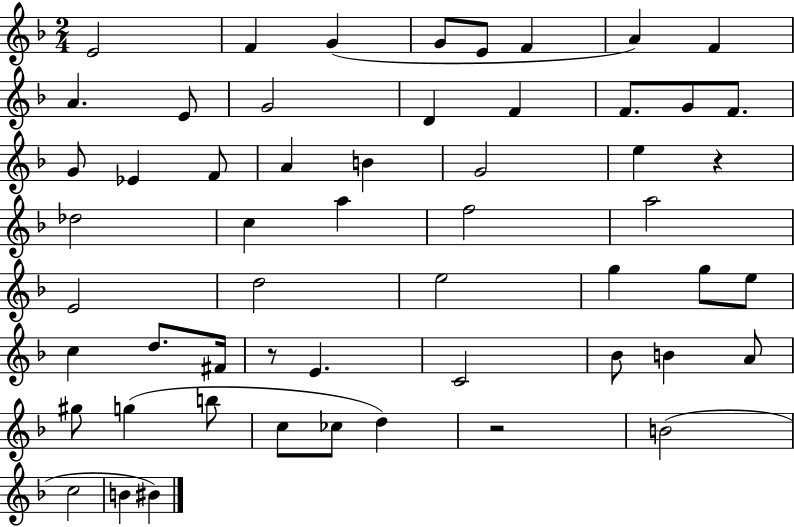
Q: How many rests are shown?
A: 3